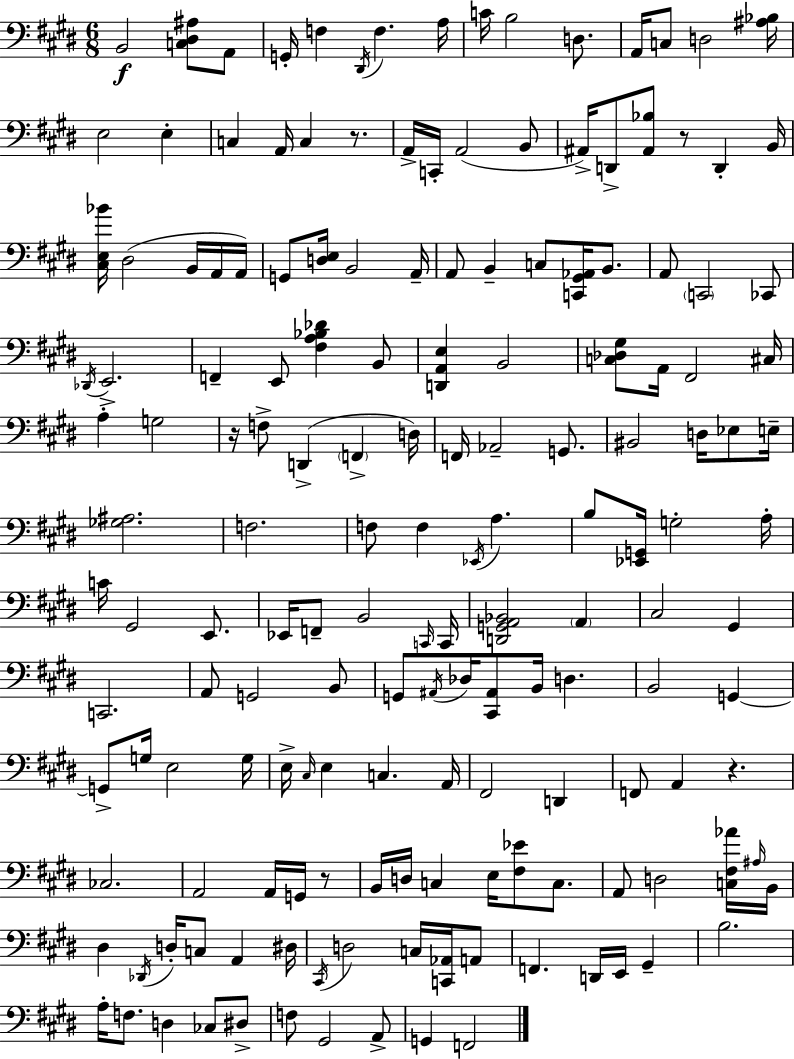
{
  \clef bass
  \numericTimeSignature
  \time 6/8
  \key e \major
  b,2\f <c dis ais>8 a,8 | g,16-. f4 \acciaccatura { dis,16 } f4. a16 | c'16 b2 d8. | a,16 c8 d2 <ais bes>16 | \break e2 e4-. | c4 a,16 c4 r8. | a,16-> c,16-. a,2( b,8 | ais,16->) d,8-> <ais, bes>8 r8 d,4-. b,16 | \break <cis e bes'>16 dis2( b,16 a,16 a,16) | g,8 <d e>16 b,2 a,16-- | a,8 b,4-- c8 <c, gis, aes,>16 b,8. | a,8 \parenthesize c,2 ces,8 | \break \acciaccatura { des,16 } e,2.-> | f,4-- e,8 <fis a bes des'>4 b,8 | <d, a, e>4 b,2 | <c des gis>8 a,16 fis,2 cis16 | \break a4-. g2 | r16 f8-> d,4->( \parenthesize f,4-> d16) | f,16 aes,2-- g,8. | bis,2 d16 ees8 e16-- | \break <ges ais>2. | f2. | f8 f4 \acciaccatura { ees,16 } a4. | b8 <ees, g,>16 g2-. a16-. | \break c'16 gis,2 e,8. | ees,16 f,8-- b,2 \grace { c,16 } c,16 | <d, g, a, bes,>2 \parenthesize a,4 | cis2 gis,4 | \break c,2. | a,8 g,2 b,8 | g,8 \acciaccatura { ais,16 } des16 <cis, ais,>8 b,16 d4. | b,2 g,4~ | \break g,8-> g16 e2 g16 | e16-> \grace { cis16 } e4 c4. a,16 | fis,2 d,4 | f,8 a,4 r4. | \break ces2. | a,2 a,16 g,16 r8 | b,16 d16 c4 e16 <fis ees'>8 c8. | a,8 d2 <c fis aes'>16 \grace { ais16 } b,16 | \break dis4 \acciaccatura { des,16 } d16-. c8 a,4 dis16 | \acciaccatura { cis,16 } d2 c16 <c, aes,>16 a,8 | f,4. d,16 e,16 gis,4-- | b2. | \break a16-. f8. d4 ces8 dis8-> | f8 gis,2 a,8-> | g,4 f,2 | \bar "|."
}